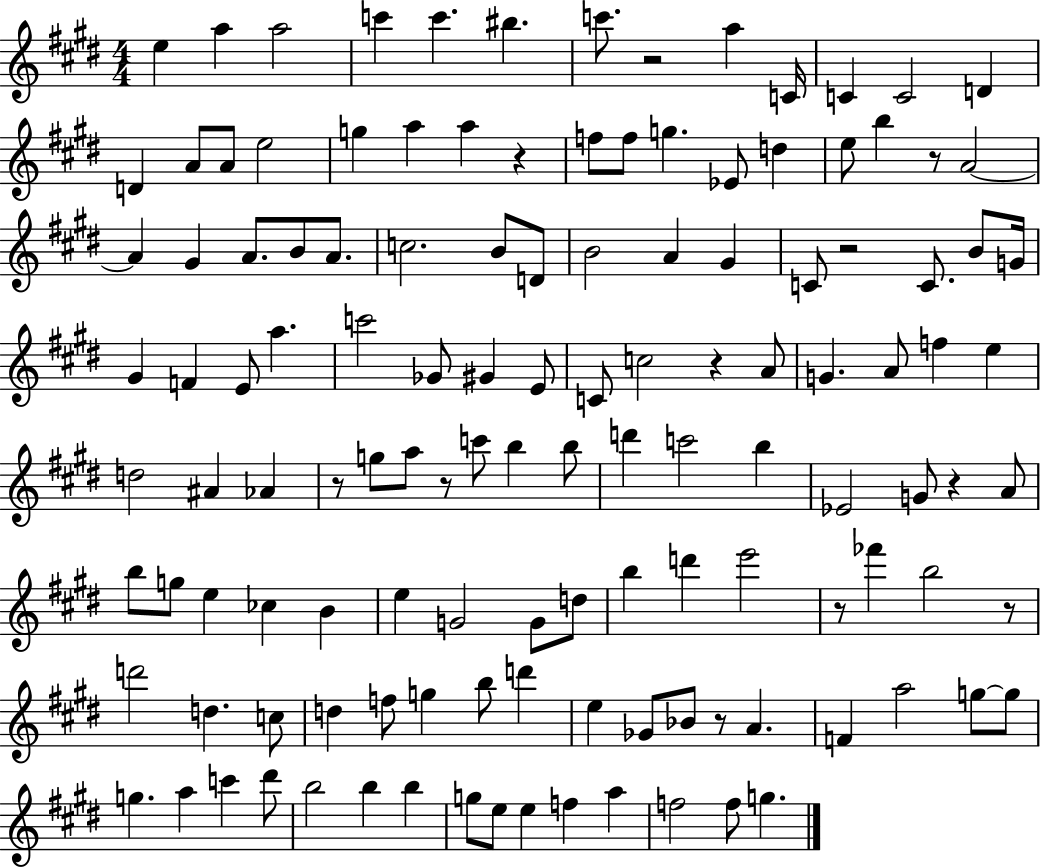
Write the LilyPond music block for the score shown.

{
  \clef treble
  \numericTimeSignature
  \time 4/4
  \key e \major
  e''4 a''4 a''2 | c'''4 c'''4. bis''4. | c'''8. r2 a''4 c'16 | c'4 c'2 d'4 | \break d'4 a'8 a'8 e''2 | g''4 a''4 a''4 r4 | f''8 f''8 g''4. ees'8 d''4 | e''8 b''4 r8 a'2~ | \break a'4 gis'4 a'8. b'8 a'8. | c''2. b'8 d'8 | b'2 a'4 gis'4 | c'8 r2 c'8. b'8 g'16 | \break gis'4 f'4 e'8 a''4. | c'''2 ges'8 gis'4 e'8 | c'8 c''2 r4 a'8 | g'4. a'8 f''4 e''4 | \break d''2 ais'4 aes'4 | r8 g''8 a''8 r8 c'''8 b''4 b''8 | d'''4 c'''2 b''4 | ees'2 g'8 r4 a'8 | \break b''8 g''8 e''4 ces''4 b'4 | e''4 g'2 g'8 d''8 | b''4 d'''4 e'''2 | r8 fes'''4 b''2 r8 | \break d'''2 d''4. c''8 | d''4 f''8 g''4 b''8 d'''4 | e''4 ges'8 bes'8 r8 a'4. | f'4 a''2 g''8~ g''8 | \break g''4. a''4 c'''4 dis'''8 | b''2 b''4 b''4 | g''8 e''8 e''4 f''4 a''4 | f''2 f''8 g''4. | \break \bar "|."
}